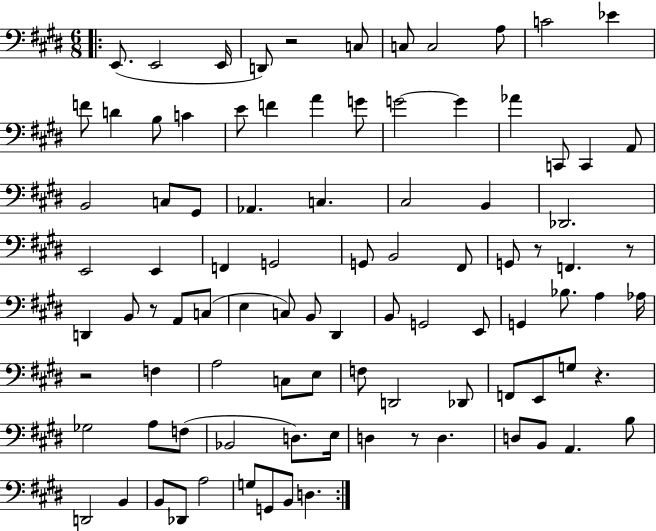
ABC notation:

X:1
T:
M:6/8
L:1/8
K:E clef=bass
|: (E,,3/2 E,,4 E,,/2 | =D,,) z4 =C, | =C, =C,4 A, | =C4 _E2 |
=F =D2 B, =C2 | E =F2 A2 =G | =G4- =G2 | _A2 =C,, =C,,2 =A,, |
B,,4 =C, G,, | _A,,3 =C,3 | C,4 B,,2 | _D,,6 |
E,,4 E,,2 | =F,,2 =G,,4 | =G,, B,,4 F,, | =G,, z =F,,3 z |
=D,,2 B,, z A,, (=C, | E,2 =C,) B,, D,,2 | B,, =G,,4 E,, | =G,,2 _B,3/2 A,2 _A,/2 |
z4 =F,2 | A,4 =C, E, | =F, =D,,4 _D,, | =F,, E,, =G, z3 |
_G,4 A, (=F, | _B,,4 =D,3/2) E,/2 | =D,2 z =D,3 | =D, B,, A,,3 B, |
=D,,4 B,,2 | B,, _D,, A,4 | =G, =G,, B,, =D,3 :|